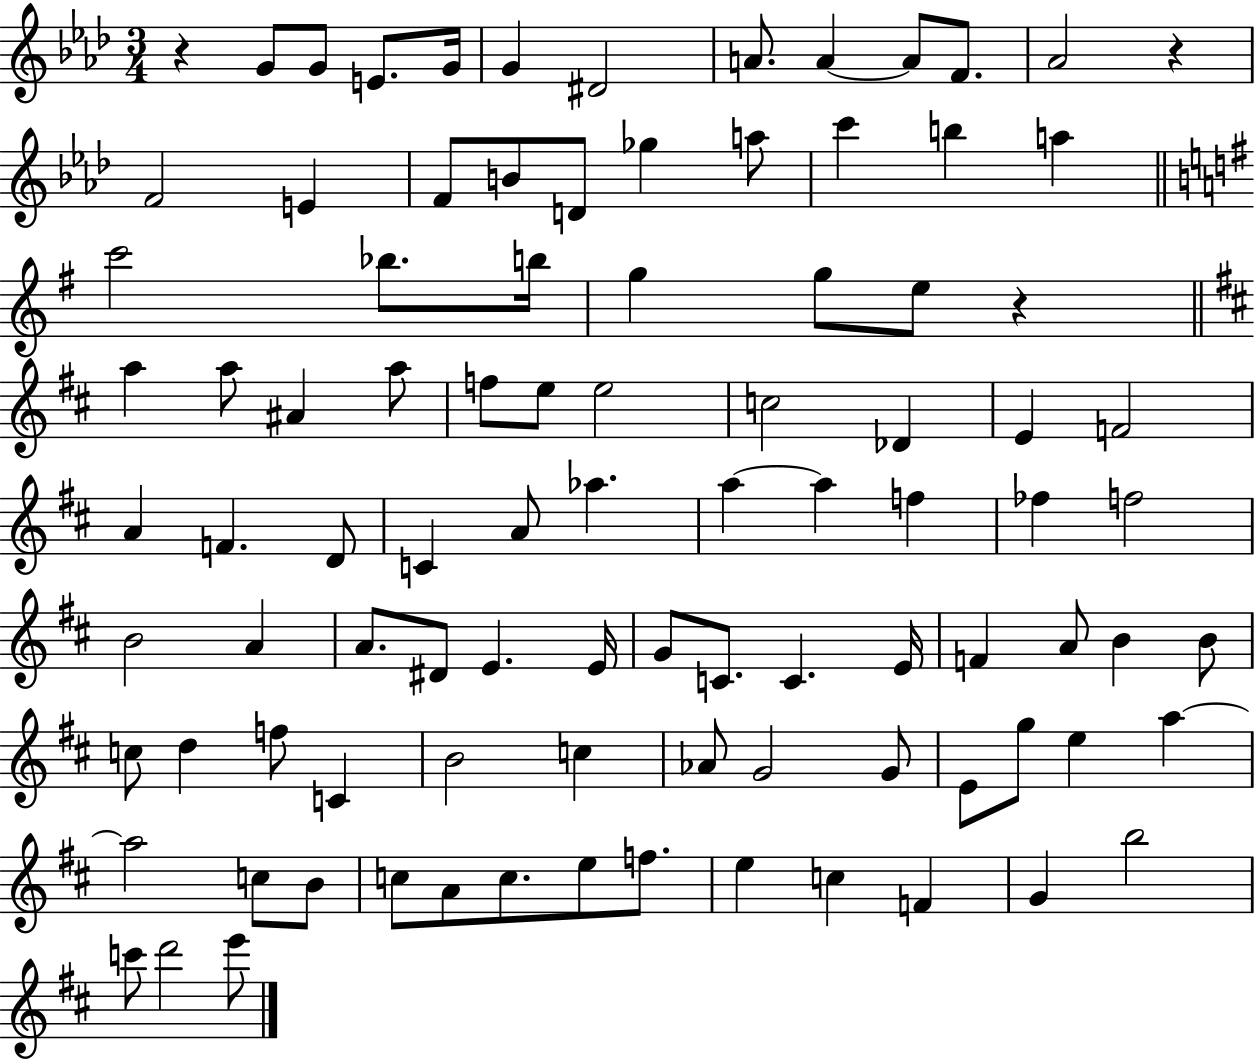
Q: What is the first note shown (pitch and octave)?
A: G4